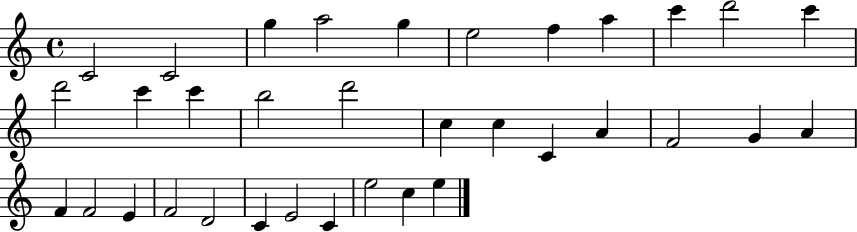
C4/h C4/h G5/q A5/h G5/q E5/h F5/q A5/q C6/q D6/h C6/q D6/h C6/q C6/q B5/h D6/h C5/q C5/q C4/q A4/q F4/h G4/q A4/q F4/q F4/h E4/q F4/h D4/h C4/q E4/h C4/q E5/h C5/q E5/q